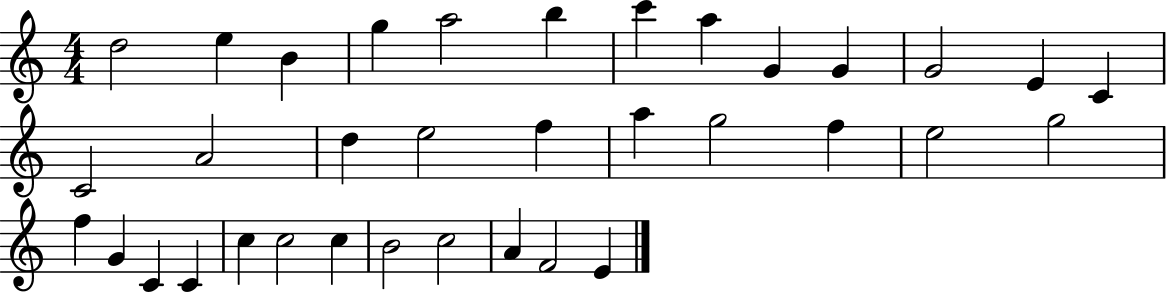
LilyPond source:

{
  \clef treble
  \numericTimeSignature
  \time 4/4
  \key c \major
  d''2 e''4 b'4 | g''4 a''2 b''4 | c'''4 a''4 g'4 g'4 | g'2 e'4 c'4 | \break c'2 a'2 | d''4 e''2 f''4 | a''4 g''2 f''4 | e''2 g''2 | \break f''4 g'4 c'4 c'4 | c''4 c''2 c''4 | b'2 c''2 | a'4 f'2 e'4 | \break \bar "|."
}